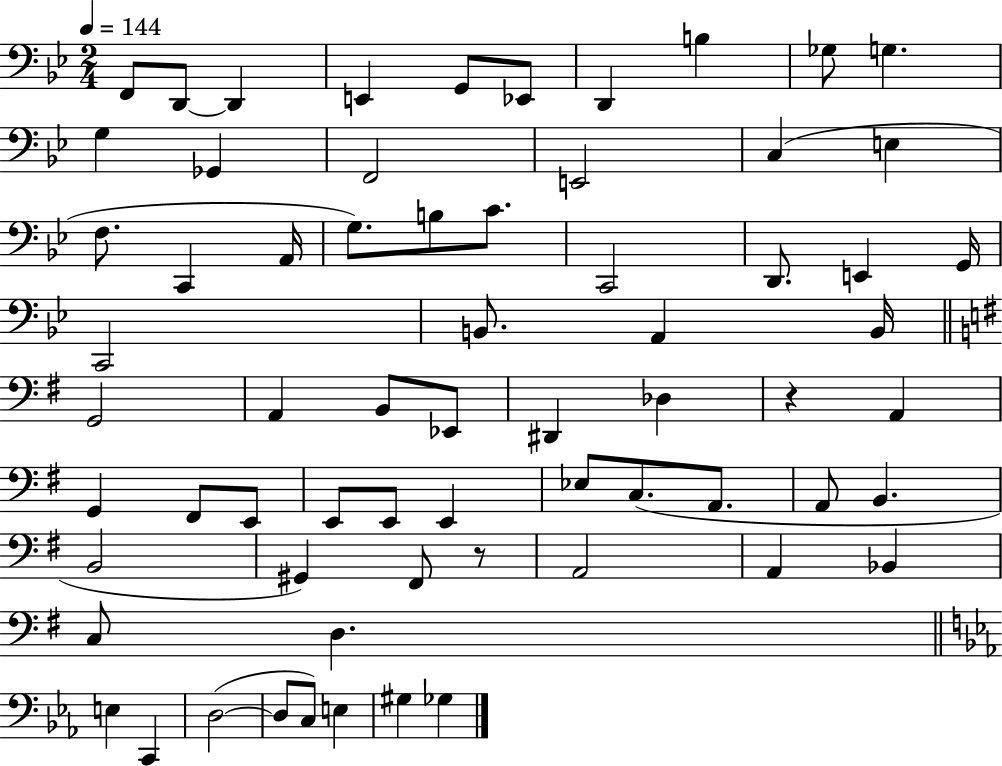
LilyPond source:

{
  \clef bass
  \numericTimeSignature
  \time 2/4
  \key bes \major
  \tempo 4 = 144
  f,8 d,8~ d,4 | e,4 g,8 ees,8 | d,4 b4 | ges8 g4. | \break g4 ges,4 | f,2 | e,2 | c4( e4 | \break f8. c,4 a,16 | g8.) b8 c'8. | c,2 | d,8. e,4 g,16 | \break c,2 | b,8. a,4 b,16 | \bar "||" \break \key e \minor g,2 | a,4 b,8 ees,8 | dis,4 des4 | r4 a,4 | \break g,4 fis,8 e,8 | e,8 e,8 e,4 | ees8 c8.( a,8. | a,8 b,4. | \break b,2 | gis,4) fis,8 r8 | a,2 | a,4 bes,4 | \break c8 d4. | \bar "||" \break \key ees \major e4 c,4 | d2~( | d8 c8) e4 | gis4 ges4 | \break \bar "|."
}